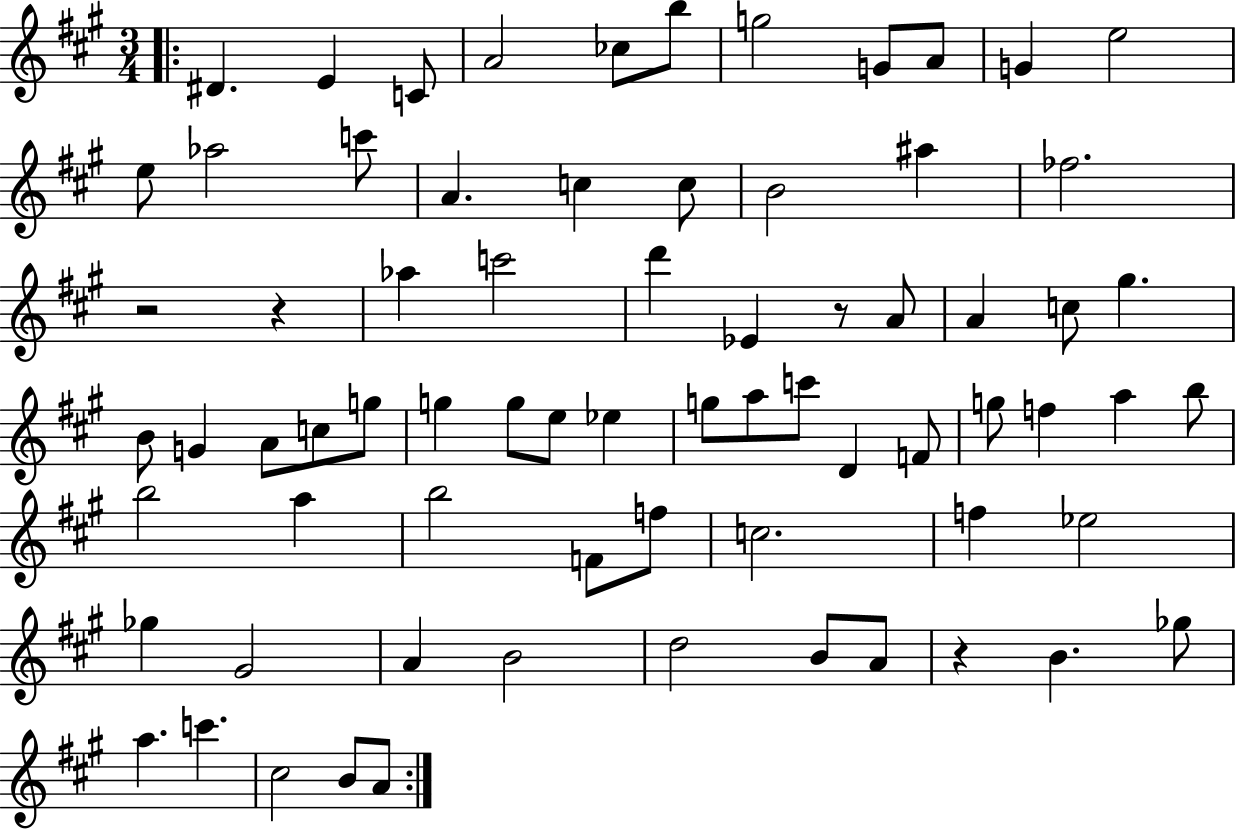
X:1
T:
M:3/4
L:1/8
K:A
|: ^D3 E2 =C | A4 _c b | =g4 =G A | =G2 e4 |
e _a4 =c' | A3 =c2 =c | B4 ^a2 | _f6 |
z4 z2 | _a2 =c'4 | d'2 _E2 z A | A2 =c g3 |
B =G2 A =c =g | =g2 =g e _e2 | =g a =c' D2 =F | =g =f2 a2 b |
b4 a2 | b4 =F =f | =c6 | =f2 _e4 |
_g2 ^G4 | A2 B4 | d4 B A | z2 B3 _g |
a3 =c'3 | c4 B A :|